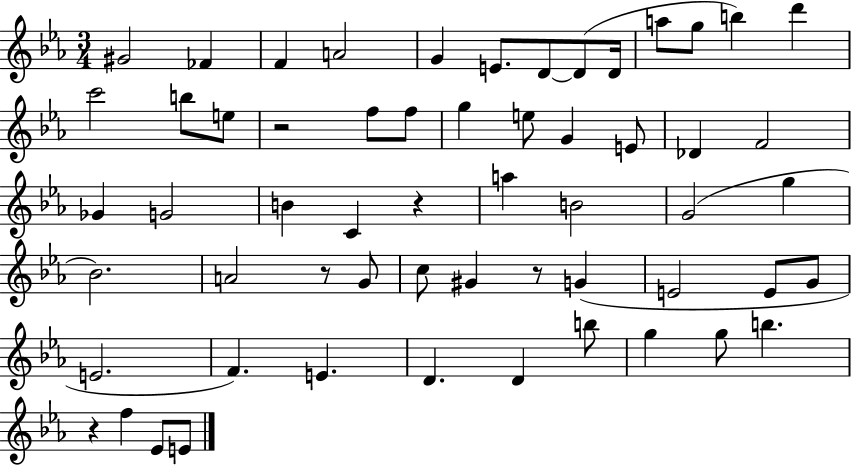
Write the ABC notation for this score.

X:1
T:
M:3/4
L:1/8
K:Eb
^G4 _F2 | F2 =A4 | G2 =E3/2 D- (D D/2 | =a g =b2) d'2 |
c'4 =b =e | z4 f f | g2 =e G2 =E | _D2 F4 |
_G2 =G4 | =B2 C2 z2 | =a2 =B4 | (G4 g2 |
B6) | =A4 z G | c ^G2 z (=G2 | =E4 =E G |
=E6 | F3) =E3 | D3 D2 =b | g2 g =b3 |
z2 f2 E =E |]